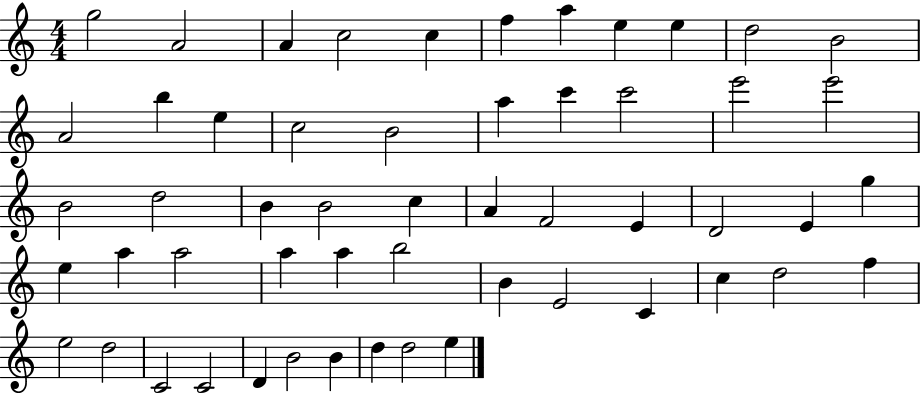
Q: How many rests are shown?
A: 0